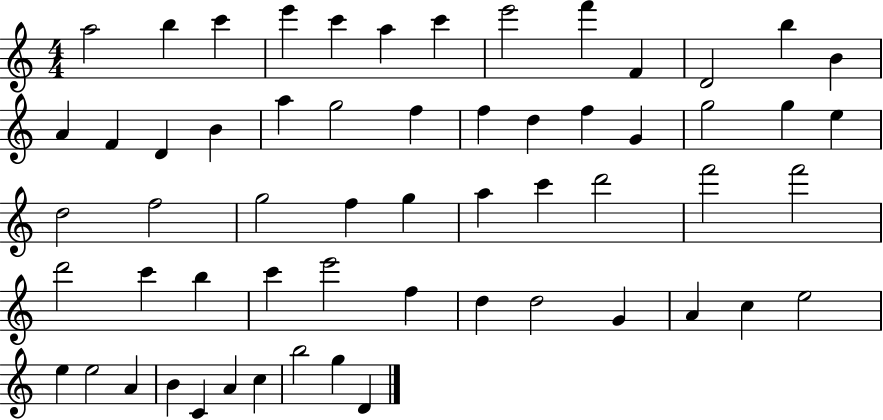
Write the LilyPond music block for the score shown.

{
  \clef treble
  \numericTimeSignature
  \time 4/4
  \key c \major
  a''2 b''4 c'''4 | e'''4 c'''4 a''4 c'''4 | e'''2 f'''4 f'4 | d'2 b''4 b'4 | \break a'4 f'4 d'4 b'4 | a''4 g''2 f''4 | f''4 d''4 f''4 g'4 | g''2 g''4 e''4 | \break d''2 f''2 | g''2 f''4 g''4 | a''4 c'''4 d'''2 | f'''2 f'''2 | \break d'''2 c'''4 b''4 | c'''4 e'''2 f''4 | d''4 d''2 g'4 | a'4 c''4 e''2 | \break e''4 e''2 a'4 | b'4 c'4 a'4 c''4 | b''2 g''4 d'4 | \bar "|."
}